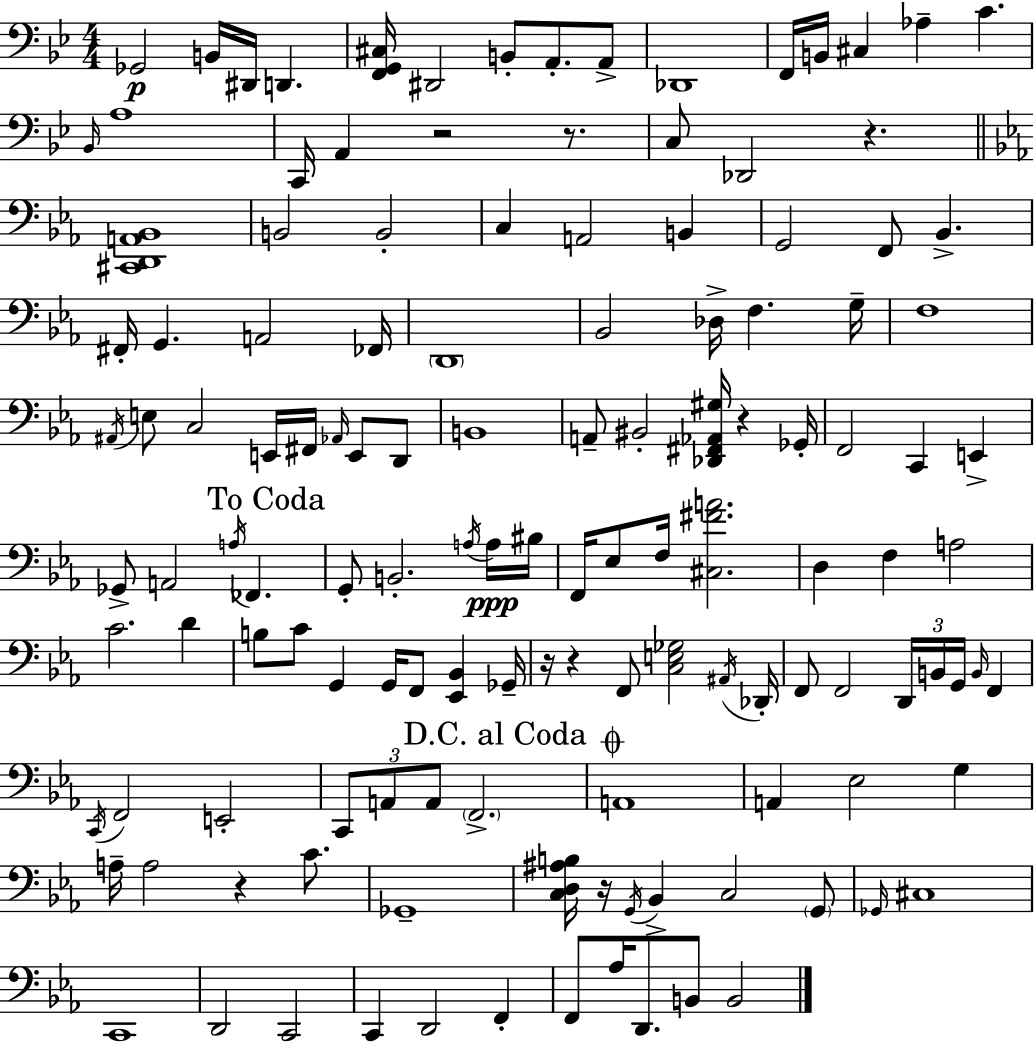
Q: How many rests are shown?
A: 8